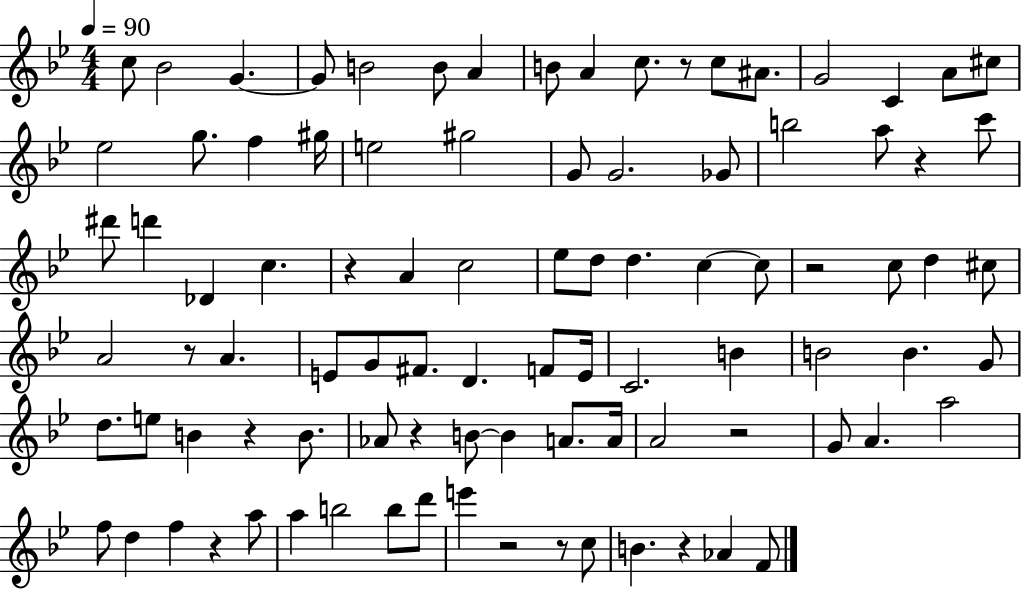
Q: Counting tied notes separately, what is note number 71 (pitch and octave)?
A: F5